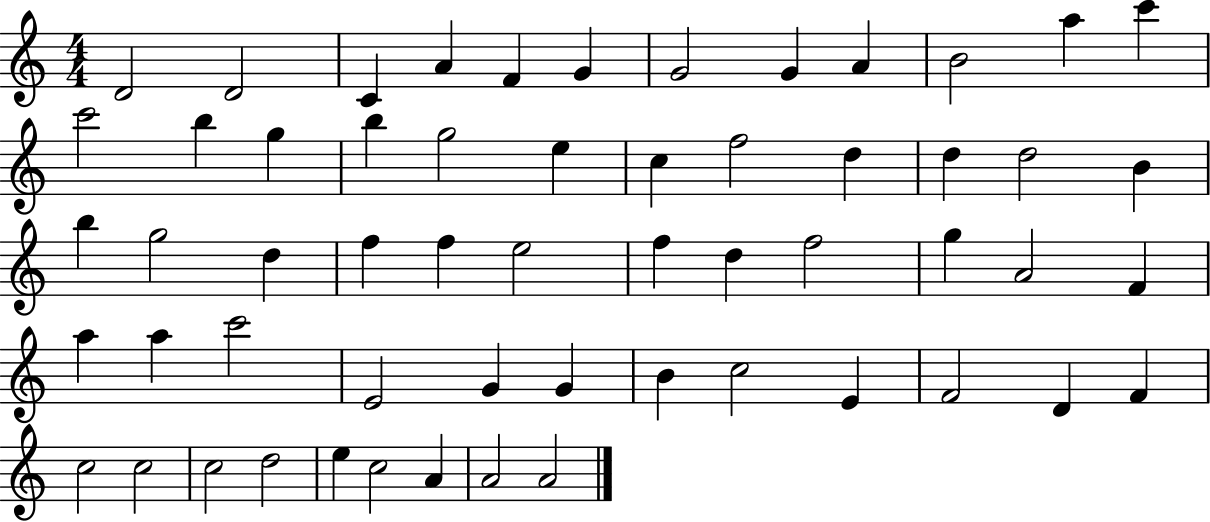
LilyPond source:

{
  \clef treble
  \numericTimeSignature
  \time 4/4
  \key c \major
  d'2 d'2 | c'4 a'4 f'4 g'4 | g'2 g'4 a'4 | b'2 a''4 c'''4 | \break c'''2 b''4 g''4 | b''4 g''2 e''4 | c''4 f''2 d''4 | d''4 d''2 b'4 | \break b''4 g''2 d''4 | f''4 f''4 e''2 | f''4 d''4 f''2 | g''4 a'2 f'4 | \break a''4 a''4 c'''2 | e'2 g'4 g'4 | b'4 c''2 e'4 | f'2 d'4 f'4 | \break c''2 c''2 | c''2 d''2 | e''4 c''2 a'4 | a'2 a'2 | \break \bar "|."
}